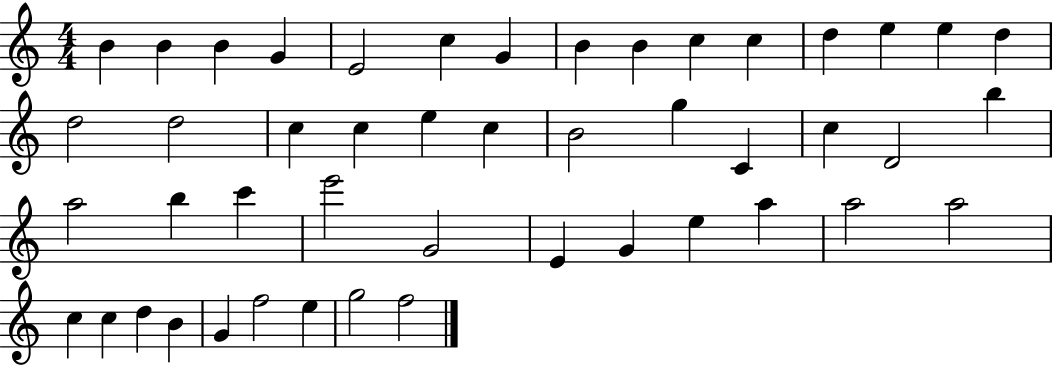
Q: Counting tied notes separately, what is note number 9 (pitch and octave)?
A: B4